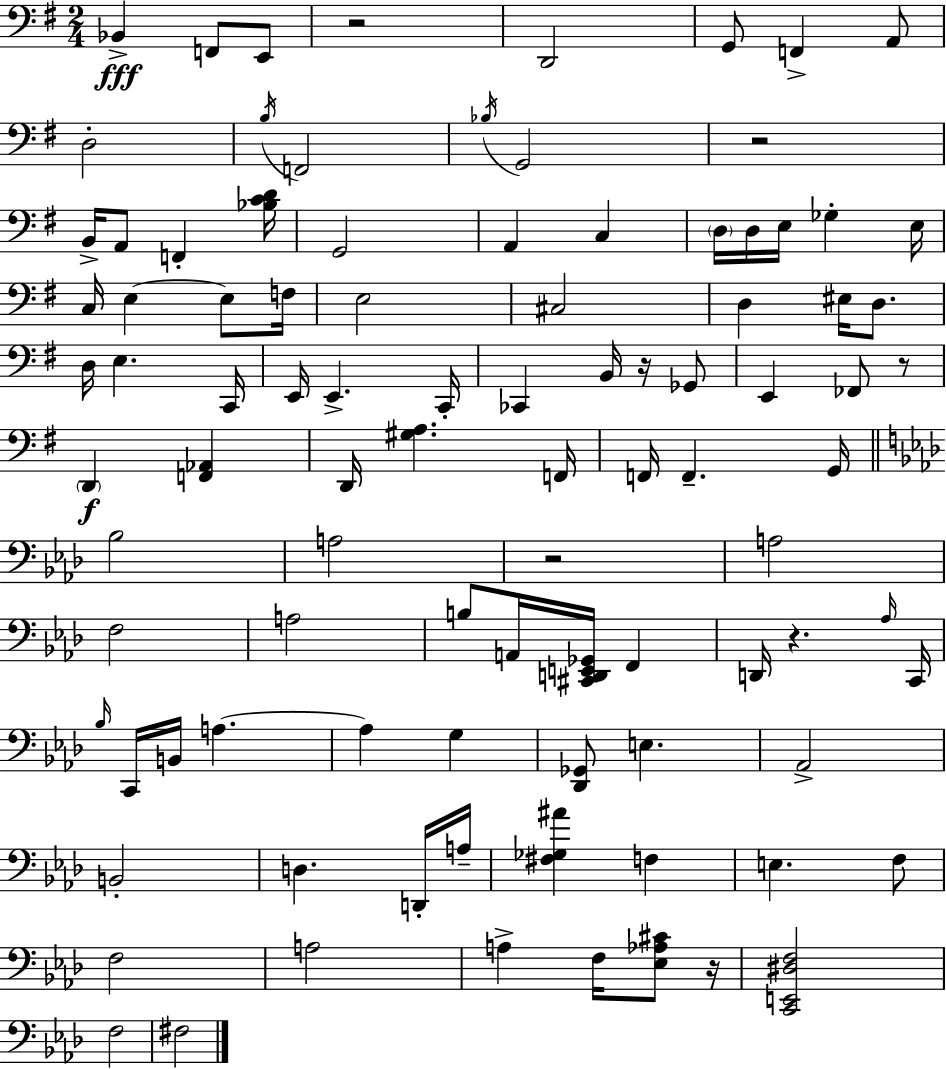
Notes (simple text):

Bb2/q F2/e E2/e R/h D2/h G2/e F2/q A2/e D3/h {B3/s} F2/h {Bb3/s} G2/h R/h B2/s A2/e F2/q [Bb3,C4,D4]/s G2/h A2/q C3/q D3/s D3/s E3/s Gb3/q E3/s C3/s E3/q E3/e F3/s E3/h C#3/h D3/q E#3/s D3/e. D3/s E3/q. C2/s E2/s E2/q. C2/s Cb2/q B2/s R/s Gb2/e E2/q Fb2/e R/e D2/q [F2,Ab2]/q D2/s [G#3,A3]/q. F2/s F2/s F2/q. G2/s Bb3/h A3/h R/h A3/h F3/h A3/h B3/e A2/s [C#2,D2,E2,Gb2]/s F2/q D2/s R/q. {Ab3/s} C2/s {Bb3/s} C2/s B2/s A3/q. A3/q G3/q [Db2,Gb2]/e E3/q. Ab2/h B2/h D3/q. D2/s A3/s [F#3,Gb3,A#4]/q F3/q E3/q. F3/e F3/h A3/h A3/q F3/s [Eb3,Ab3,C#4]/e R/s [C2,E2,D#3,F3]/h F3/h F#3/h